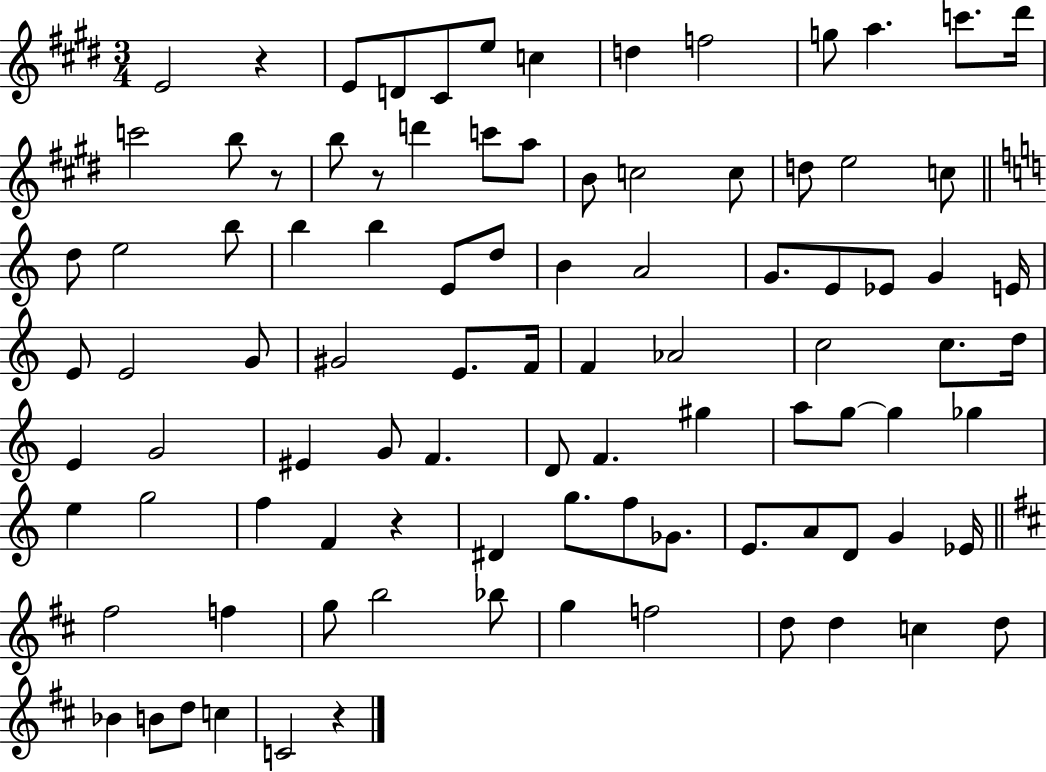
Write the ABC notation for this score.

X:1
T:
M:3/4
L:1/8
K:E
E4 z2 | E =D C e =c2 | =d2 =f4 | =g a3 =c'3/2 d'/2 |
=c'4 b z | b z =d'2 =c' a | B =c4 =c | =d e4 =c ||
K:Am
d e4 b | b2 b2 E d | B2 A4 | G3/2 E _E G2 =E/2 |
E E4 G | ^G4 E3/2 F/2 | F2 _A4 | c4 c3/2 d/2 |
E2 G4 | ^E2 G F3 | D F3 ^g2 | a g- g2 _g2 |
e2 g4 | f2 F2 z2 | ^D2 g3/2 f _G3/2 | E3/2 A D G2 _E/2 ||
K:D
f4 =f2 | g b4 _b | g2 =f4 | d d2 =c2 d |
_B2 =B d =c2 | =C4 z2 |]